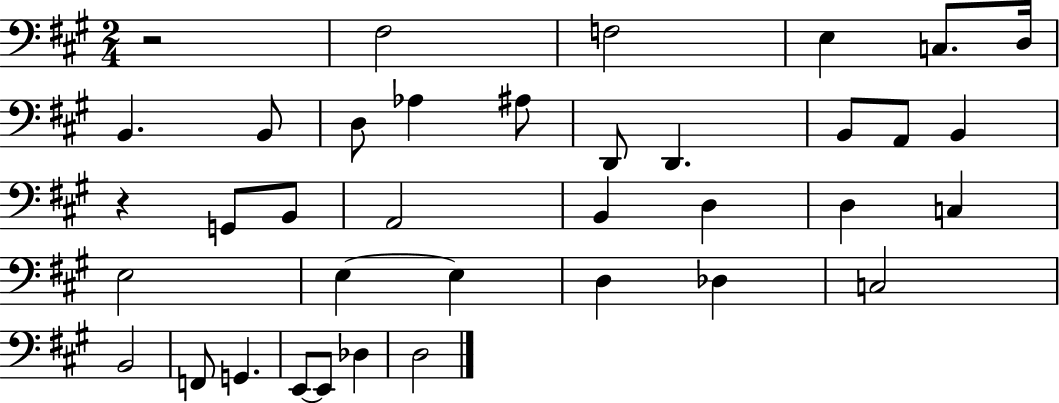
R/h F#3/h F3/h E3/q C3/e. D3/s B2/q. B2/e D3/e Ab3/q A#3/e D2/e D2/q. B2/e A2/e B2/q R/q G2/e B2/e A2/h B2/q D3/q D3/q C3/q E3/h E3/q E3/q D3/q Db3/q C3/h B2/h F2/e G2/q. E2/e E2/e Db3/q D3/h